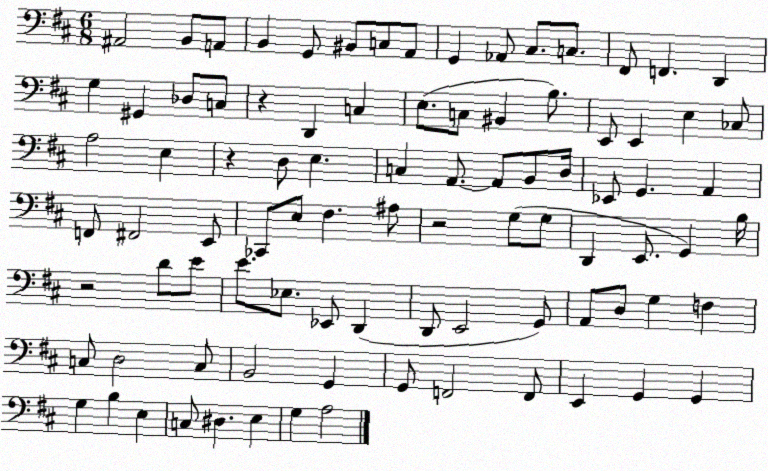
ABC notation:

X:1
T:
M:6/8
L:1/8
K:D clef=bass
^A,,4 B,, =A,, | B,,2 G,, ^B,, =C, A,, | G,,2 _A,, C,3/2 =C,3/2 | F,, =F,,3 D,,2 |
G,2 ^G,,2 _D, =C, | z2 D,,2 =C,2 | (E,3/2 =C, ^B,,2 =B,3/2) | E,, E,,2 E,2 _C, |
A,4 E,2 | z2 D, E,3 | =C,2 A,,3/2- A,, B,, D,/2 | _E,, G,,3 A,,2 |
=F,, ^F,,4 E,, | _C,, E, F,3 ^A, | z4 (G, G, | D,,2 E,,3/2 G,,2) B,/2 |
z4 D E | E3/2 _E,3/2 _E,, (D,,2 | D,, E,,4 G,,) | A,, D, G,2 =F,2 |
=C, D,4 =C, | B,,4 G,,2 | G,, =F,,4 =F,, | E,,2 G,,2 G,,2 |
G,2 B,2 E,2 | =C, ^D,3 E,2 | G,2 A,4 |]